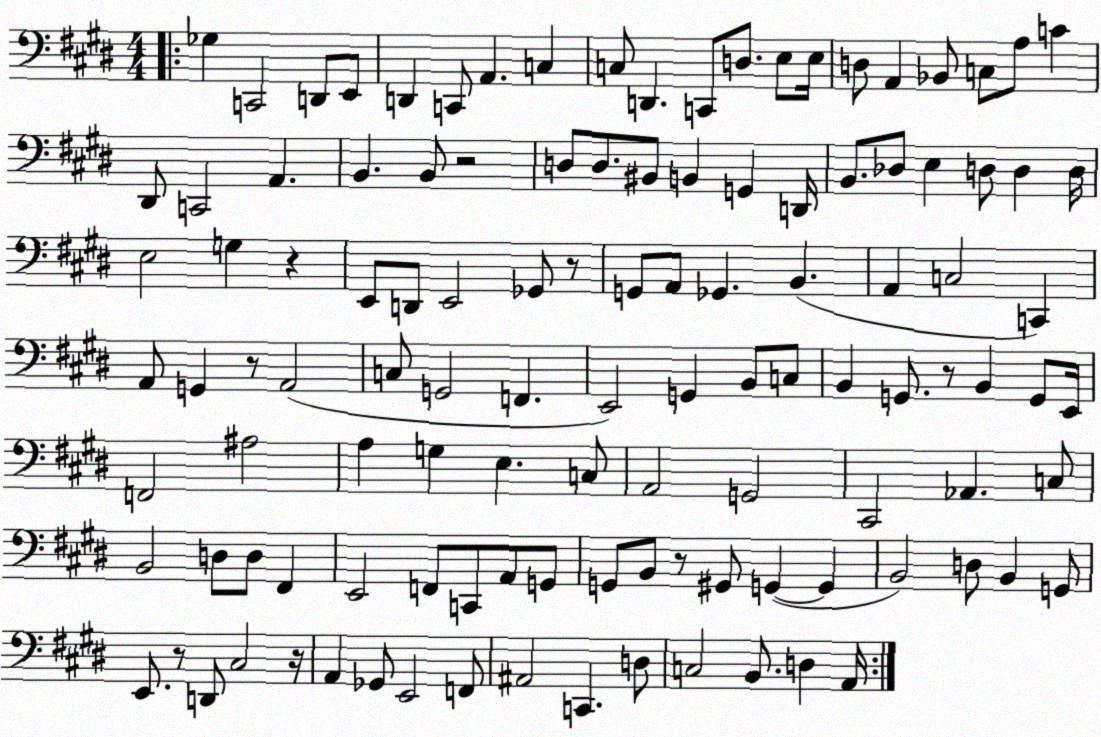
X:1
T:
M:4/4
L:1/8
K:E clef=bass
|: _G,2 =C,,4 =D,, E,, | =D,,2 =C,, A,,3 =C,2 | =C, =D,,3 =C,, =D,3/2 E, E,/2 | =D, A,,2 _B,, =C, A, =C2 |
D,, =C,,4 A,,3 | B,,3 B,, z4 | =D, =D,3/2 ^B,, =B,,2 =G,,2 =D,,/2 | B,,3/2 _D, E,2 =D, =D,2 =D,/2 |
E,4 =G,2 z2 | E,, =D,, E,,4 _G,, z | =G,, A,, _G,,3 (B,,3 | A,,2 =C,4 =C,,2) |
A,, =G,,2 z (A,,4 | =C, =G,,4 =F,,3 | E,,4) =G,,2 B,, =C, | B,,2 =G,,3/2 z B,,2 =G,, E,,/2 |
=F,,4 ^A,4 | A,2 =G,2 E,3 =C, | A,,4 =G,,4 | C,,4 _A,,3 =C, |
B,,4 =D, =D, F,,2 | E,,4 =F,, =C,, A,, =G,, | =G,, B,, z ^G,, (=G,,2- =G,,2 | B,,4) =D, B,,2 =G,, |
E,,3/2 z =D,, C,4 z/2 | A,,2 _G,, E,,4 =F,, | ^A,,4 =C,,3 =D, | =C,4 B,,3/2 =D,2 A,,/2 :|